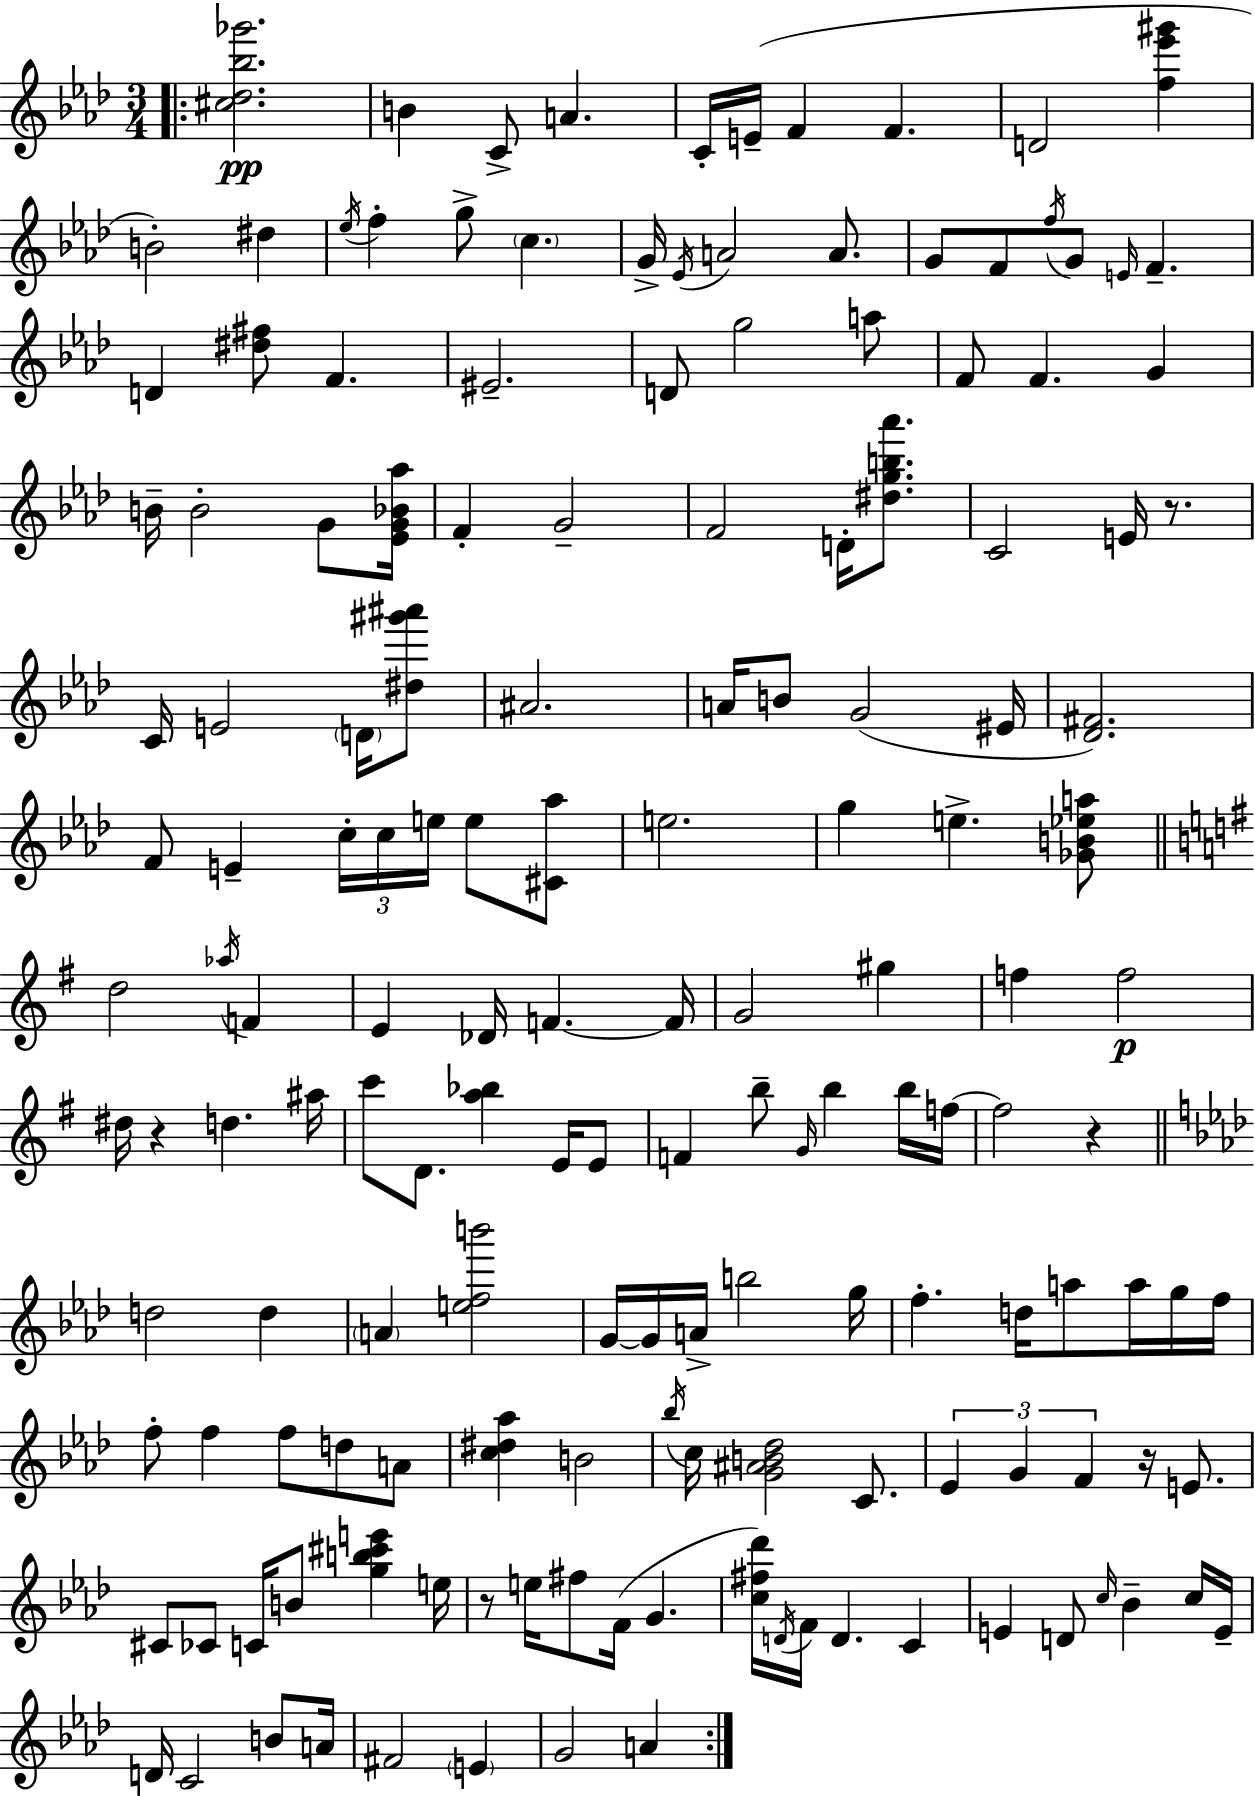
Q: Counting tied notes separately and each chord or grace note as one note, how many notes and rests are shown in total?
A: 158